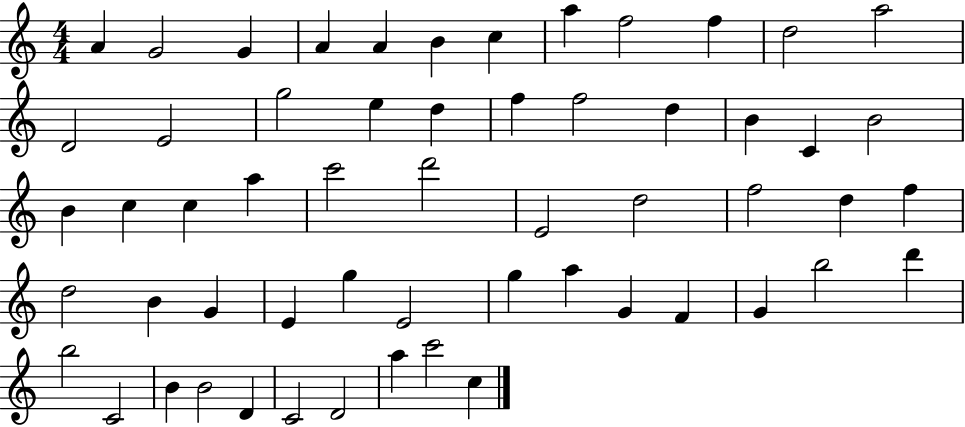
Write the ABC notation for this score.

X:1
T:
M:4/4
L:1/8
K:C
A2 G4 G2 | A2 A2 B2 c2 | a2 f4 f2 | d4 a4 |
D4 E4 | g4 e2 d2 | f2 f4 d2 | B2 C2 B4 |
B2 c2 c2 a2 | c'4 d'4 | E4 d4 | f4 d2 f2 |
d4 B2 G2 | E2 g2 E4 | g2 a2 G2 F2 | G2 b4 d'2 |
b4 C4 | B2 B4 D2 | C4 D4 | a2 c'4 c2 |]